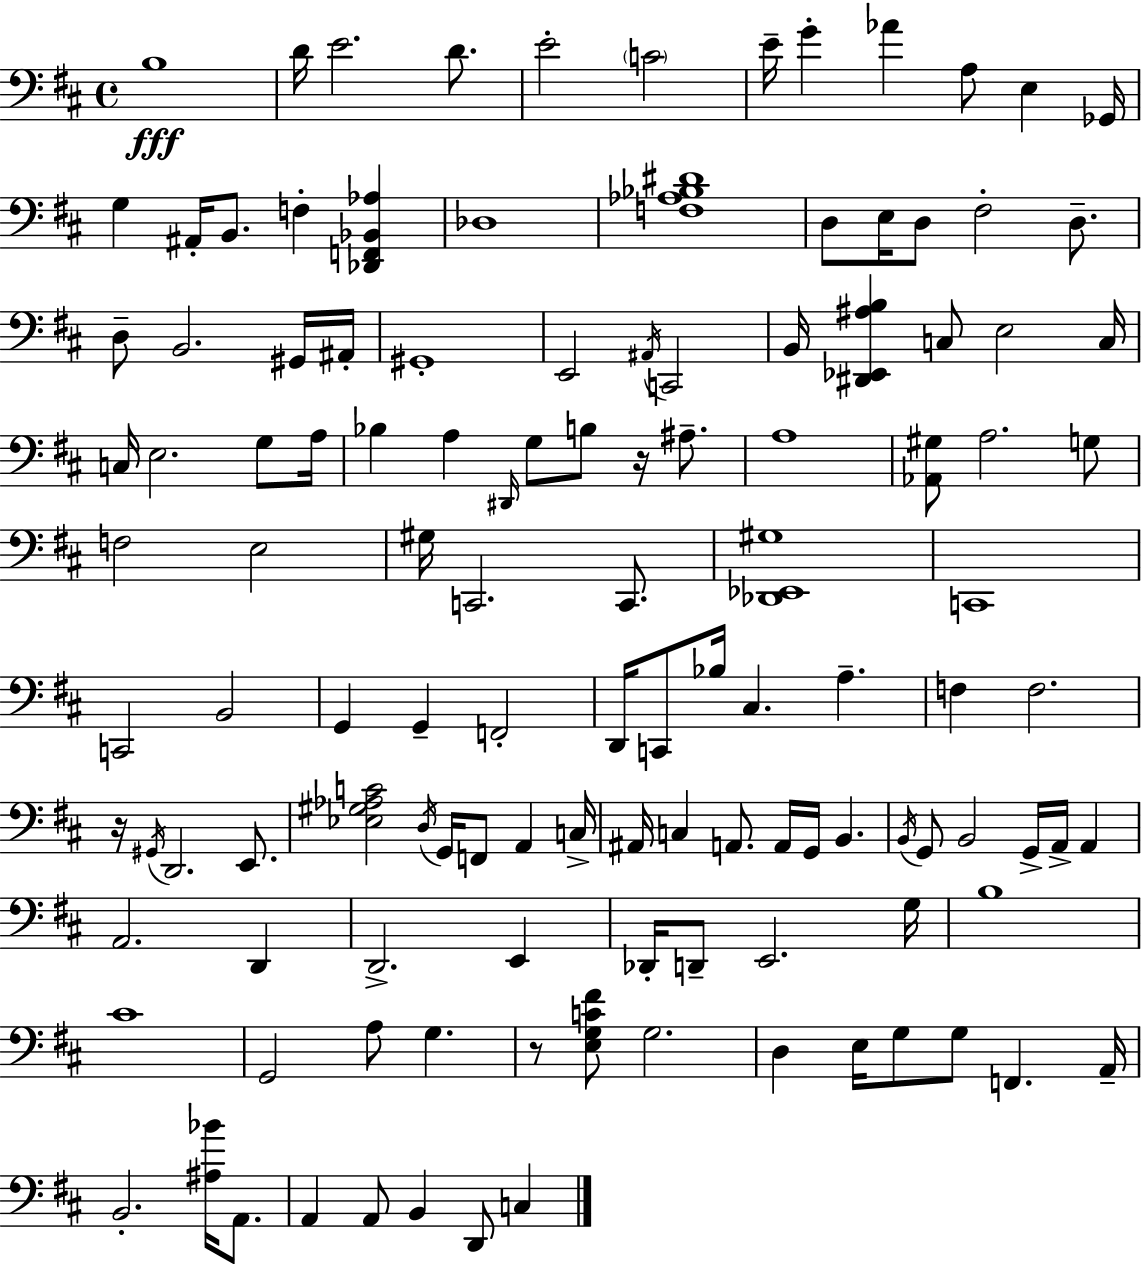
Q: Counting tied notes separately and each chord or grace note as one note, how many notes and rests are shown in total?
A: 123